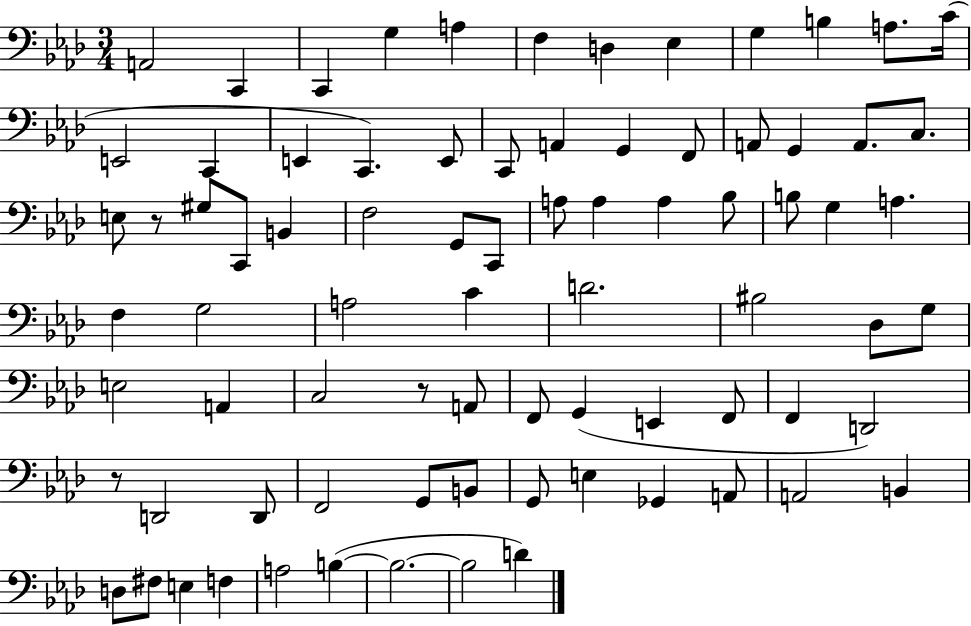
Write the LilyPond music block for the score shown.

{
  \clef bass
  \numericTimeSignature
  \time 3/4
  \key aes \major
  a,2 c,4 | c,4 g4 a4 | f4 d4 ees4 | g4 b4 a8. c'16( | \break e,2 c,4 | e,4 c,4.) e,8 | c,8 a,4 g,4 f,8 | a,8 g,4 a,8. c8. | \break e8 r8 gis8 c,8 b,4 | f2 g,8 c,8 | a8 a4 a4 bes8 | b8 g4 a4. | \break f4 g2 | a2 c'4 | d'2. | bis2 des8 g8 | \break e2 a,4 | c2 r8 a,8 | f,8 g,4( e,4 f,8 | f,4 d,2) | \break r8 d,2 d,8 | f,2 g,8 b,8 | g,8 e4 ges,4 a,8 | a,2 b,4 | \break d8 fis8 e4 f4 | a2 b4~( | b2.~ | b2 d'4) | \break \bar "|."
}